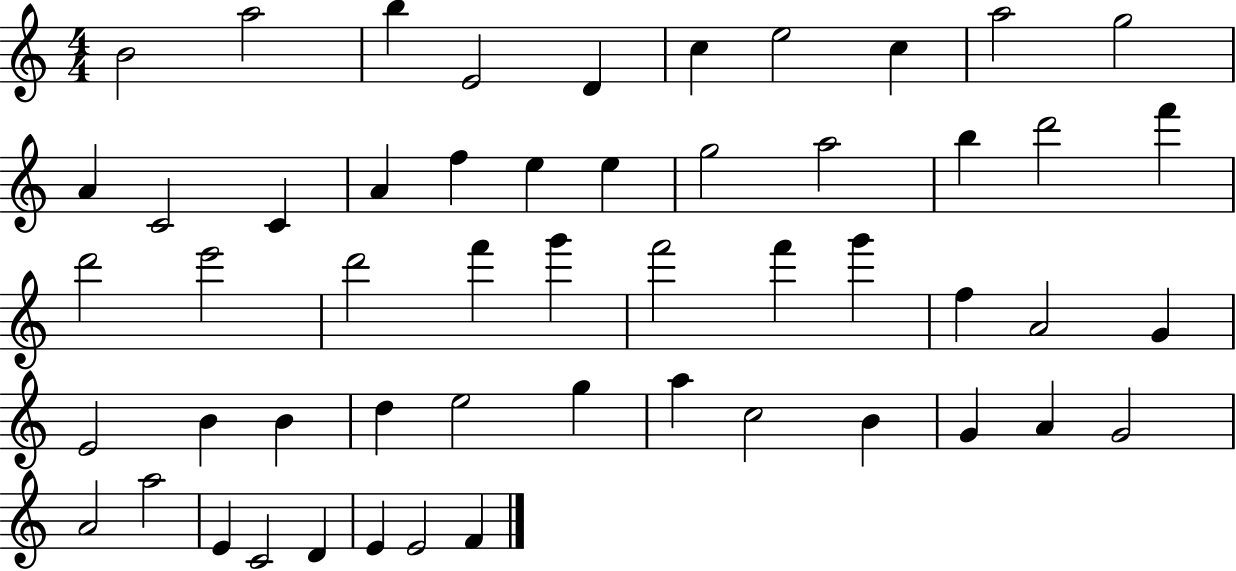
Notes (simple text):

B4/h A5/h B5/q E4/h D4/q C5/q E5/h C5/q A5/h G5/h A4/q C4/h C4/q A4/q F5/q E5/q E5/q G5/h A5/h B5/q D6/h F6/q D6/h E6/h D6/h F6/q G6/q F6/h F6/q G6/q F5/q A4/h G4/q E4/h B4/q B4/q D5/q E5/h G5/q A5/q C5/h B4/q G4/q A4/q G4/h A4/h A5/h E4/q C4/h D4/q E4/q E4/h F4/q